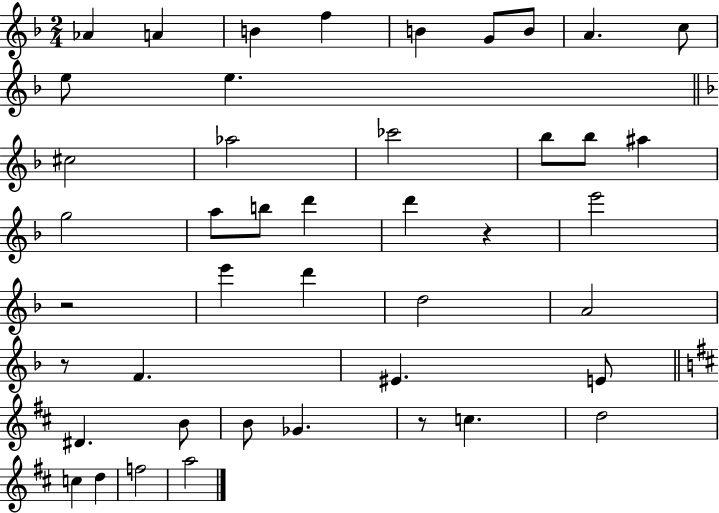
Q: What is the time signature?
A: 2/4